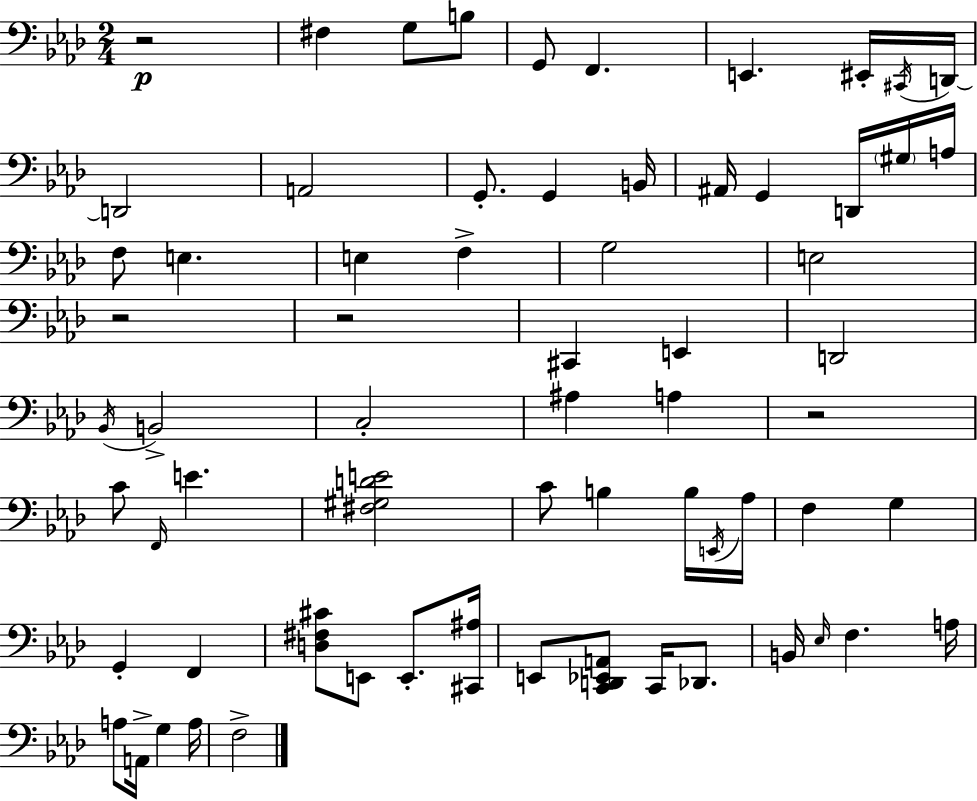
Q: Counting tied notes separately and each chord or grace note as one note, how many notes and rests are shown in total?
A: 67